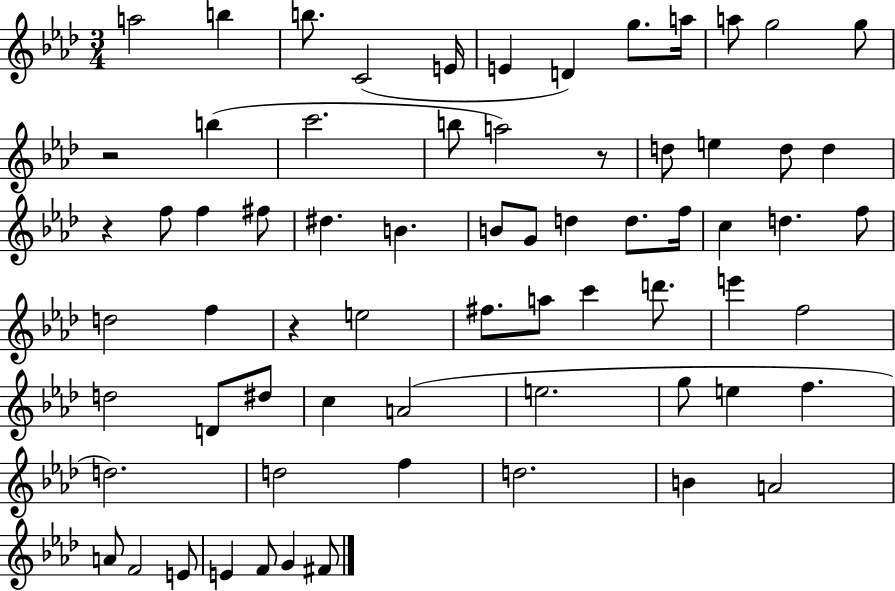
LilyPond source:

{
  \clef treble
  \numericTimeSignature
  \time 3/4
  \key aes \major
  a''2 b''4 | b''8. c'2( e'16 | e'4 d'4) g''8. a''16 | a''8 g''2 g''8 | \break r2 b''4( | c'''2. | b''8 a''2) r8 | d''8 e''4 d''8 d''4 | \break r4 f''8 f''4 fis''8 | dis''4. b'4. | b'8 g'8 d''4 d''8. f''16 | c''4 d''4. f''8 | \break d''2 f''4 | r4 e''2 | fis''8. a''8 c'''4 d'''8. | e'''4 f''2 | \break d''2 d'8 dis''8 | c''4 a'2( | e''2. | g''8 e''4 f''4. | \break d''2.) | d''2 f''4 | d''2. | b'4 a'2 | \break a'8 f'2 e'8 | e'4 f'8 g'4 fis'8 | \bar "|."
}